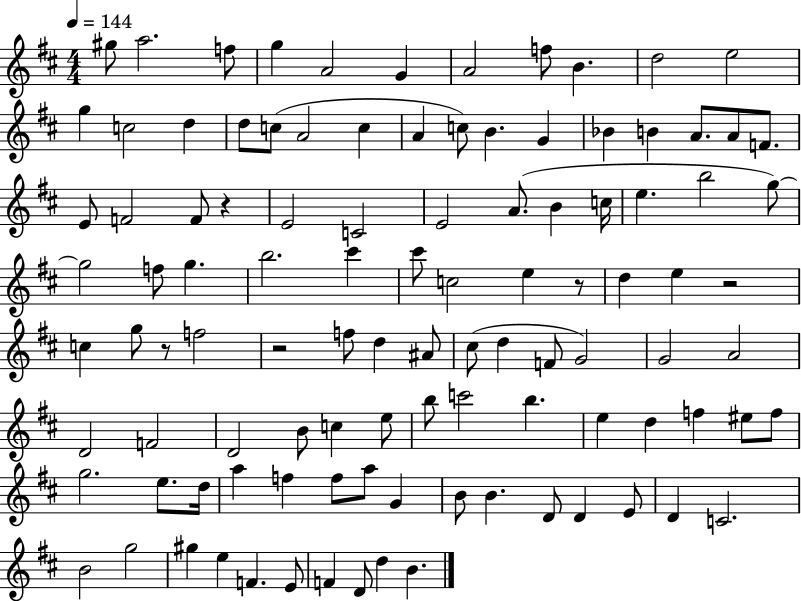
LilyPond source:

{
  \clef treble
  \numericTimeSignature
  \time 4/4
  \key d \major
  \tempo 4 = 144
  gis''8 a''2. f''8 | g''4 a'2 g'4 | a'2 f''8 b'4. | d''2 e''2 | \break g''4 c''2 d''4 | d''8 c''8( a'2 c''4 | a'4 c''8) b'4. g'4 | bes'4 b'4 a'8. a'8 f'8. | \break e'8 f'2 f'8 r4 | e'2 c'2 | e'2 a'8.( b'4 c''16 | e''4. b''2 g''8~) | \break g''2 f''8 g''4. | b''2. cis'''4 | cis'''8 c''2 e''4 r8 | d''4 e''4 r2 | \break c''4 g''8 r8 f''2 | r2 f''8 d''4 ais'8 | cis''8( d''4 f'8 g'2) | g'2 a'2 | \break d'2 f'2 | d'2 b'8 c''4 e''8 | b''8 c'''2 b''4. | e''4 d''4 f''4 eis''8 f''8 | \break g''2. e''8. d''16 | a''4 f''4 f''8 a''8 g'4 | b'8 b'4. d'8 d'4 e'8 | d'4 c'2. | \break b'2 g''2 | gis''4 e''4 f'4. e'8 | f'4 d'8 d''4 b'4. | \bar "|."
}